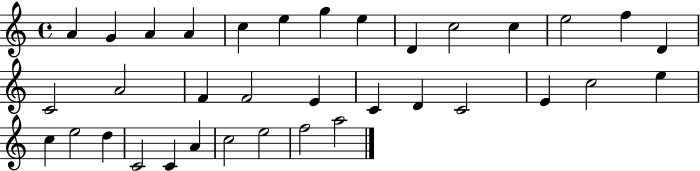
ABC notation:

X:1
T:
M:C
L:1/8
K:C
A2 G2 A2 A2 | c2 e2 g2 e2 | D2 c4 c2 | e4 f2 D2 |
C4 A4 | F2 F4 E2 | C2 D2 C4 | E2 c4 e2 |
c2 e4 d2 | C4 C2 A2 | c4 e4 | f4 a4 |]